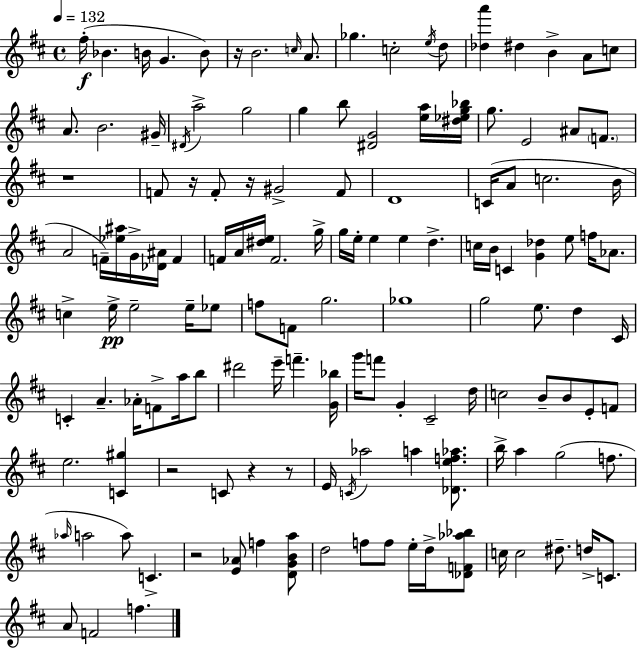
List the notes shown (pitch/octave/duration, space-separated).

F#5/s Bb4/q. B4/s G4/q. B4/e R/s B4/h. {C5/s} A4/e. Gb5/q. C5/h {E5/s} D5/e [Db5,A6]/q D#5/q B4/q A4/e C5/e A4/e. B4/h. G#4/s {D#4/s} A5/h G5/h G5/q B5/e [D#4,G4]/h [E5,A5]/s [D#5,Eb5,G5,Bb5]/s G5/e. E4/h A#4/e F4/e. R/w F4/e R/s F4/e R/s G#4/h F4/e D4/w C4/s A4/e C5/h. B4/s A4/h F4/s [Eb5,A#5]/s G4/s [Db4,A#4]/s F4/q F4/s A4/s [D#5,E5]/s F4/h. G5/s G5/s E5/s E5/q E5/q D5/q. C5/s B4/s C4/q [G4,Db5]/q E5/e F5/s Ab4/e. C5/q E5/s E5/h E5/s Eb5/e F5/e F4/e G5/h. Gb5/w G5/h E5/e. D5/q C#4/s C4/q A4/q. Ab4/s F4/e A5/s B5/e D#6/h E6/s F6/q. [G4,Bb5]/s G6/s F6/e G4/q C#4/h D5/s C5/h B4/e B4/e E4/e F4/e E5/h. [C4,G#5]/q R/h C4/e R/q R/e E4/s {C4/s} Ab5/h A5/q [Db4,E5,F5,Ab5]/e. B5/s A5/q G5/h F5/e. {Ab5/s} A5/h A5/e C4/q. R/h [E4,Ab4]/e F5/q [D4,G4,B4,A5]/e D5/h F5/e F5/e E5/s D5/s [Db4,F4,Ab5,Bb5]/e C5/s C5/h D#5/e. D5/s C4/e. A4/e F4/h F5/q.